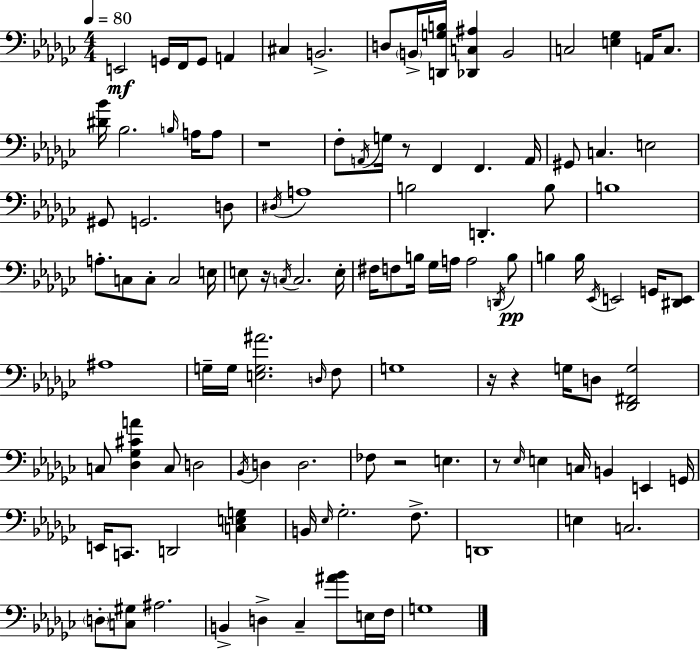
{
  \clef bass
  \numericTimeSignature
  \time 4/4
  \key ees \minor
  \tempo 4 = 80
  e,2\mf g,16 f,16 g,8 a,4 | cis4 b,2.-> | d8 \parenthesize b,16-> <d, g b>16 <des, c ais>4 b,2 | c2 <e ges>4 a,16 c8. | \break <dis' bes'>16 bes2. \grace { b16 } a16 a8 | r1 | f8-. \acciaccatura { a,16 } g16 r8 f,4 f,4. a,16 | gis,8 c4. e2 | \break gis,8 g,2. d8 | \acciaccatura { dis16 } a1 | b2 d,4.-. b8 | b1 | \break a8.-. c8 c8-. c2 e16 | e8 r16 \acciaccatura { c16 } c2. e16-. | fis16 f8 b16 ges16 a16 a2 \acciaccatura { d,16 }\pp b8 | b4 b16 \acciaccatura { ees,16 } e,2 g,16 <dis, e,>8 | \break ais1 | g16-- g16 <e g ais'>2. \grace { d16 } f8 | g1 | r16 r4 g16 d8 <des, fis, g>2 | \break c8 <des ges cis' a'>4 c8 d2 | \acciaccatura { bes,16 } d4 d2. | fes8 r2 e4. | r8 \grace { ees16 } e4 c16 b,4 e,4 g,16 | \break e,16 c,8. d,2 <c e g>4 | b,16 \grace { ees16 } ges2.-. f8.-> | d,1 | e4 c2. | \break \parenthesize d8-. <c gis>8 ais2. | b,4-> d4-> ces4-- <ais' bes'>8 e16 f16 | g1 | \bar "|."
}